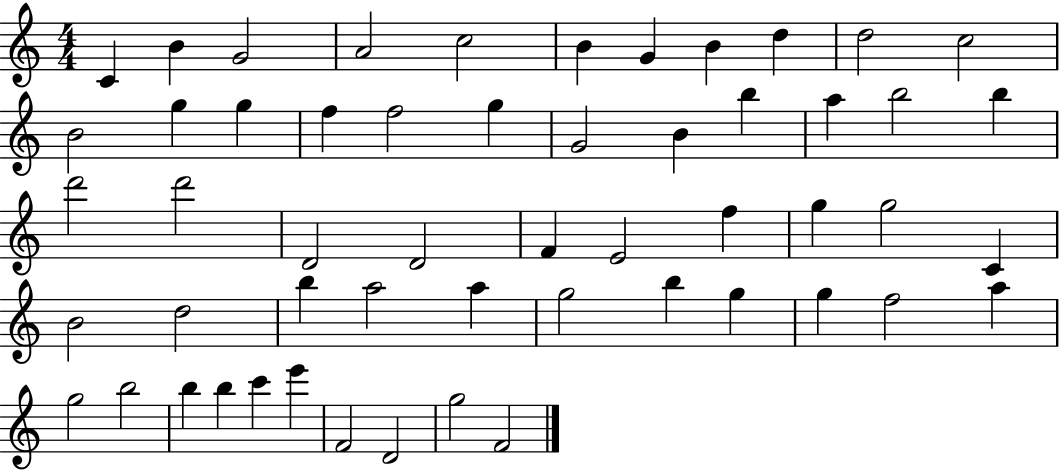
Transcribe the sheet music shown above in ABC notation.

X:1
T:
M:4/4
L:1/8
K:C
C2 B2 G4 | A4 c4 | B2 G2 B2 d2 | d4 c4 |
B4 g2 g2 | f2 f4 g2 | G4 B2 b2 | a2 b4 b2 |
d'4 d'4 | D4 D4 | F2 E4 f2 | g2 g4 C2 |
B4 d4 | b2 a4 a2 | g4 b2 g2 | g2 f4 a2 |
g4 b4 | b2 b2 c'2 e'2 | F4 D4 | g4 F4 |]